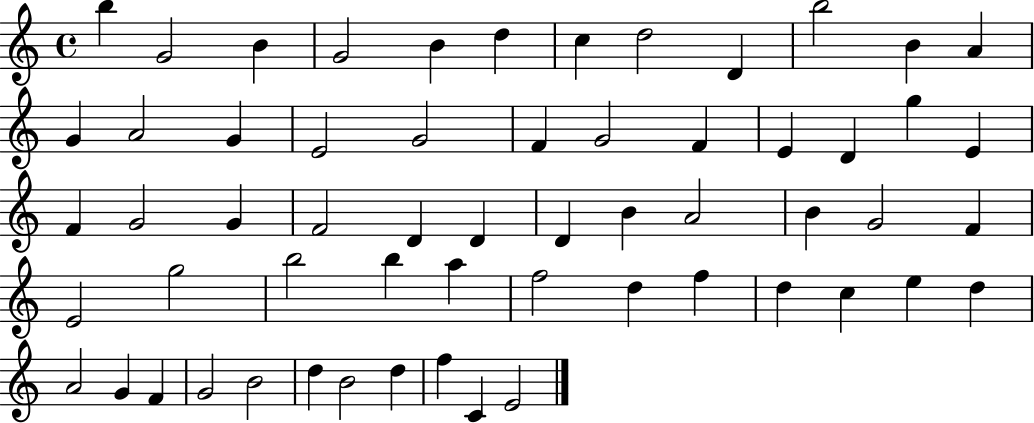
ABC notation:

X:1
T:
M:C
L:1/8
K:C
b2 G4 B2 | G4 B2 d2 | c2 d4 D2 | b4 B2 A2 |
G2 A4 G2 | E4 G4 | F2 G4 F2 | E2 D2 g2 E2 |
F2 G4 G2 | F4 D2 D2 | D2 B2 A4 | B2 G4 F2 |
E4 g4 | b4 b2 a2 | f4 d2 f2 | d2 c2 e2 d2 |
A4 G2 F2 | G4 B4 | d2 B4 d2 | f2 C2 E4 |]